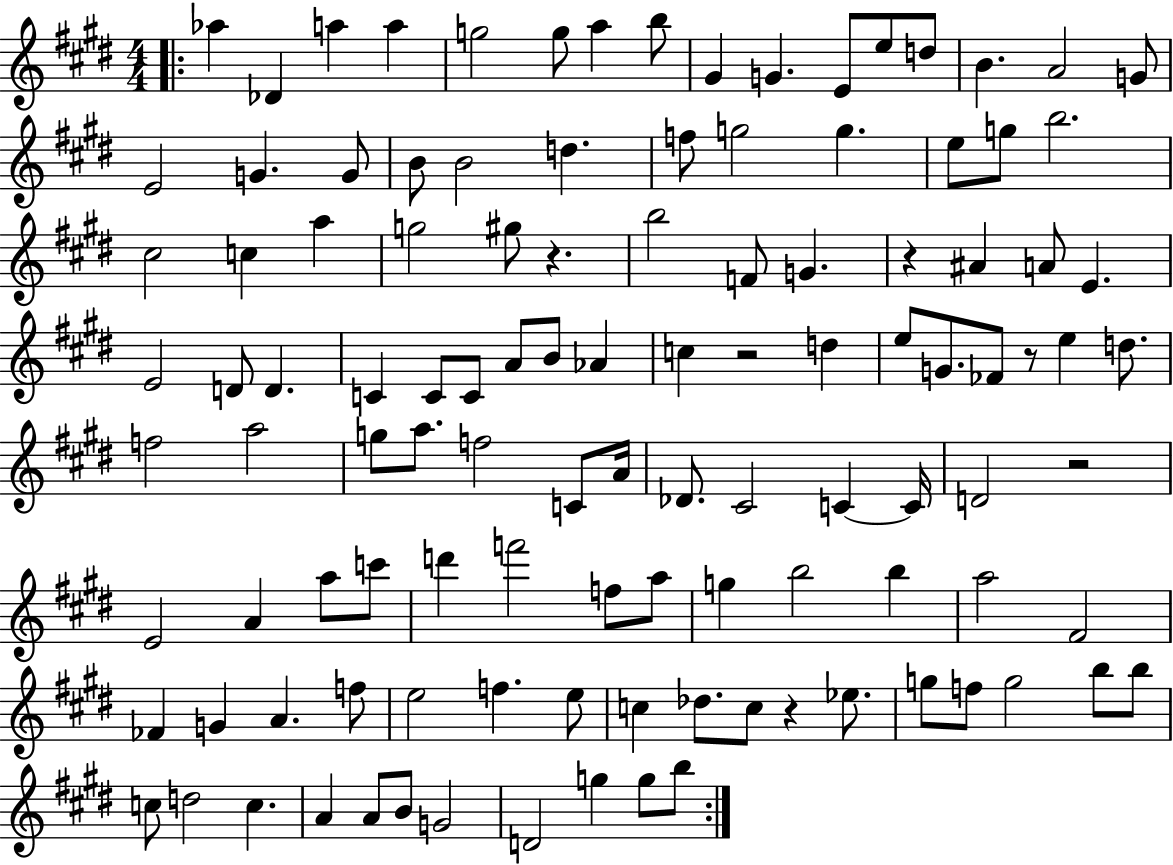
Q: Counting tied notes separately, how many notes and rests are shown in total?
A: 113